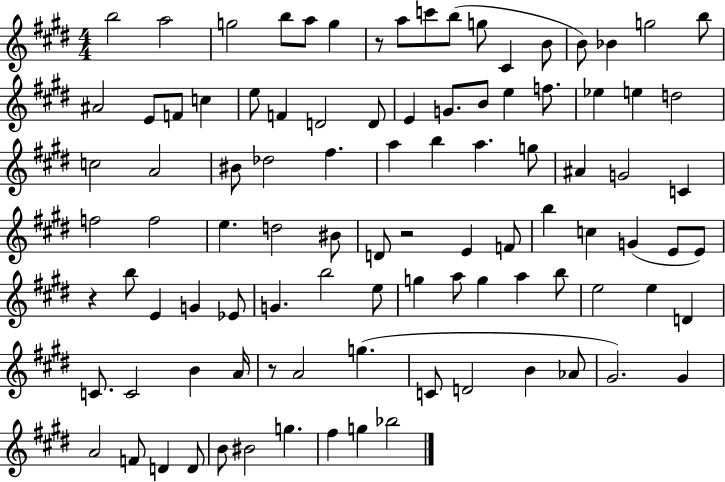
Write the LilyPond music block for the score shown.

{
  \clef treble
  \numericTimeSignature
  \time 4/4
  \key e \major
  b''2 a''2 | g''2 b''8 a''8 g''4 | r8 a''8 c'''8 b''8( g''8 cis'4 b'8 | b'8) bes'4 g''2 b''8 | \break ais'2 e'8 f'8 c''4 | e''8 f'4 d'2 d'8 | e'4 g'8. b'8 e''4 f''8. | ees''4 e''4 d''2 | \break c''2 a'2 | bis'8 des''2 fis''4. | a''4 b''4 a''4. g''8 | ais'4 g'2 c'4 | \break f''2 f''2 | e''4. d''2 bis'8 | d'8 r2 e'4 f'8 | b''4 c''4 g'4( e'8 e'8) | \break r4 b''8 e'4 g'4 ees'8 | g'4. b''2 e''8 | g''4 a''8 g''4 a''4 b''8 | e''2 e''4 d'4 | \break c'8. c'2 b'4 a'16 | r8 a'2 g''4.( | c'8 d'2 b'4 aes'8 | gis'2.) gis'4 | \break a'2 f'8 d'4 d'8 | b'8 bis'2 g''4. | fis''4 g''4 bes''2 | \bar "|."
}